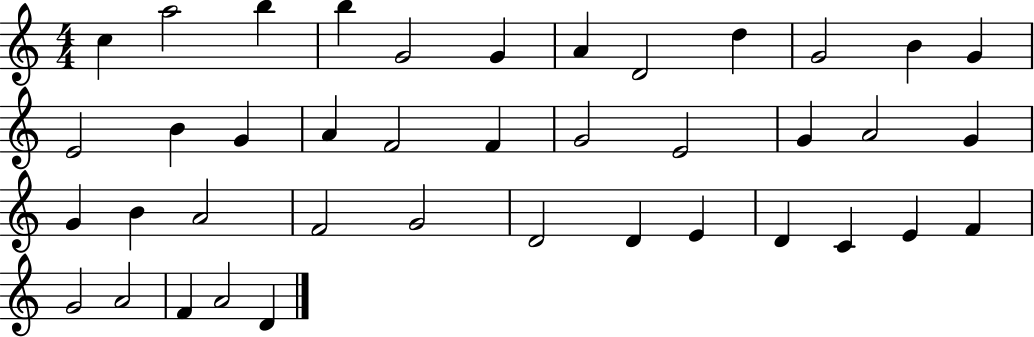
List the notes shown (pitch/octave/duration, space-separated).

C5/q A5/h B5/q B5/q G4/h G4/q A4/q D4/h D5/q G4/h B4/q G4/q E4/h B4/q G4/q A4/q F4/h F4/q G4/h E4/h G4/q A4/h G4/q G4/q B4/q A4/h F4/h G4/h D4/h D4/q E4/q D4/q C4/q E4/q F4/q G4/h A4/h F4/q A4/h D4/q